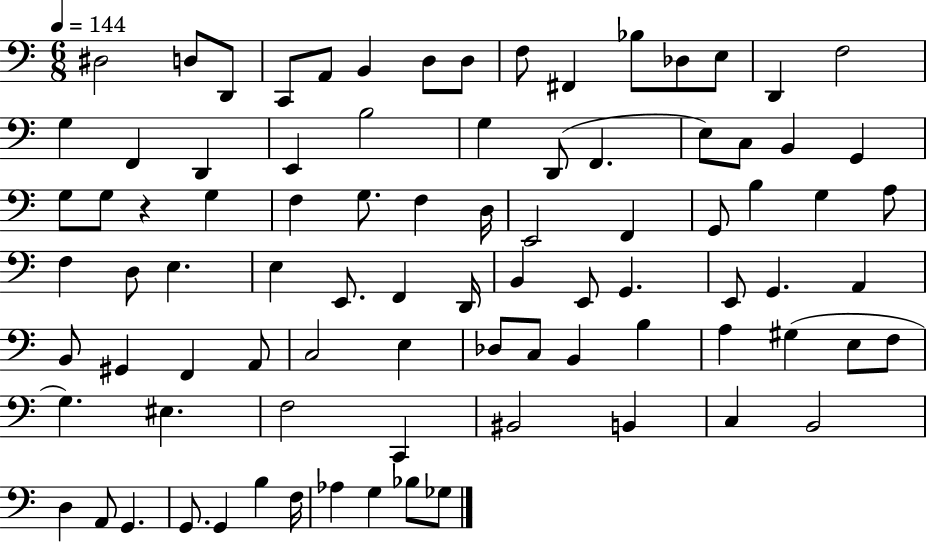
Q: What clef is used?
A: bass